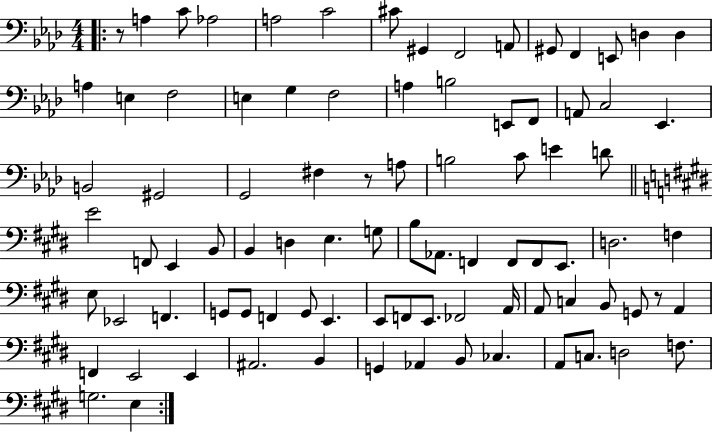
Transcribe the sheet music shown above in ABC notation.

X:1
T:
M:4/4
L:1/8
K:Ab clef=bass
|: z =A,2 C _A,4 | =A,4 C4 | ^C ^G,,2 F,,4 =A,, | ^G,, F,,2 =E,, =D,2 =D,2 |
=A,2 =E,2 F,4 | =E,2 G,2 F,4 | =A,2 =B,4 =E,, F,, | =A,, C,4 E,,3 |
=B,,4 ^G,,4 | G,,4 ^F,2 z =A, | =B,4 C =E2 =D ||
K:E clef=bass
E4 =F,, E,,2 B,, | B,,2 =D,2 E,3 =G, | B, _A,,3/2 =F,,2 =F,, =F,, E,,3/2 | =D,6 =F,2 |
E, _E,,4 =F,,3 | =G,, =G,, =F,,2 =G,, E,,3 | E,, =F,, E,,3/2 _F,,4 A,,/2 | A,, =C,2 B,, =G,, z A,,2 |
=F,,2 E,,4 E,,2 | ^A,,6 B,,2 | =G,,2 _A,,2 B,, _C,3 | A,, =C,3/2 =D,4 =F,3/2 |
=G,6 E,2 :|